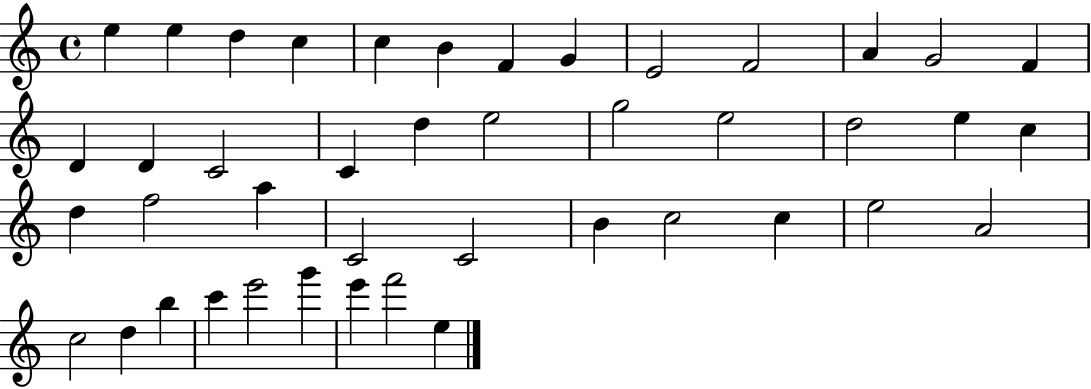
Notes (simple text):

E5/q E5/q D5/q C5/q C5/q B4/q F4/q G4/q E4/h F4/h A4/q G4/h F4/q D4/q D4/q C4/h C4/q D5/q E5/h G5/h E5/h D5/h E5/q C5/q D5/q F5/h A5/q C4/h C4/h B4/q C5/h C5/q E5/h A4/h C5/h D5/q B5/q C6/q E6/h G6/q E6/q F6/h E5/q